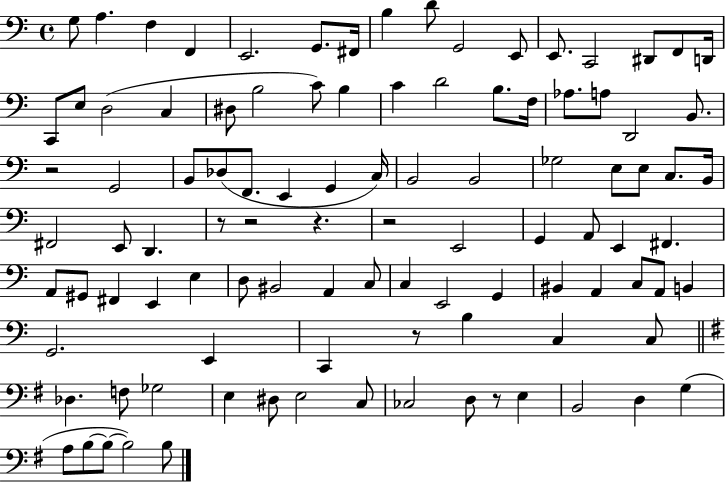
{
  \clef bass
  \time 4/4
  \defaultTimeSignature
  \key c \major
  g8 a4. f4 f,4 | e,2. g,8. fis,16 | b4 d'8 g,2 e,8 | e,8. c,2 dis,8 f,8 d,16 | \break c,8 e8 d2( c4 | dis8 b2 c'8) b4 | c'4 d'2 b8. f16 | aes8. a8 d,2 b,8. | \break r2 g,2 | b,8 des8( f,8. e,4 g,4 c16) | b,2 b,2 | ges2 e8 e8 c8. b,16 | \break fis,2 e,8 d,4. | r8 r2 r4. | r2 e,2 | g,4 a,8 e,4 fis,4. | \break a,8 gis,8 fis,4 e,4 e4 | d8 bis,2 a,4 c8 | c4 e,2 g,4 | bis,4 a,4 c8 a,8 b,4 | \break g,2. e,4 | c,4 r8 b4 c4 c8 | \bar "||" \break \key e \minor des4. f8 ges2 | e4 dis8 e2 c8 | ces2 d8 r8 e4 | b,2 d4 g4( | \break a8 b8~ b8~ b2) b8 | \bar "|."
}